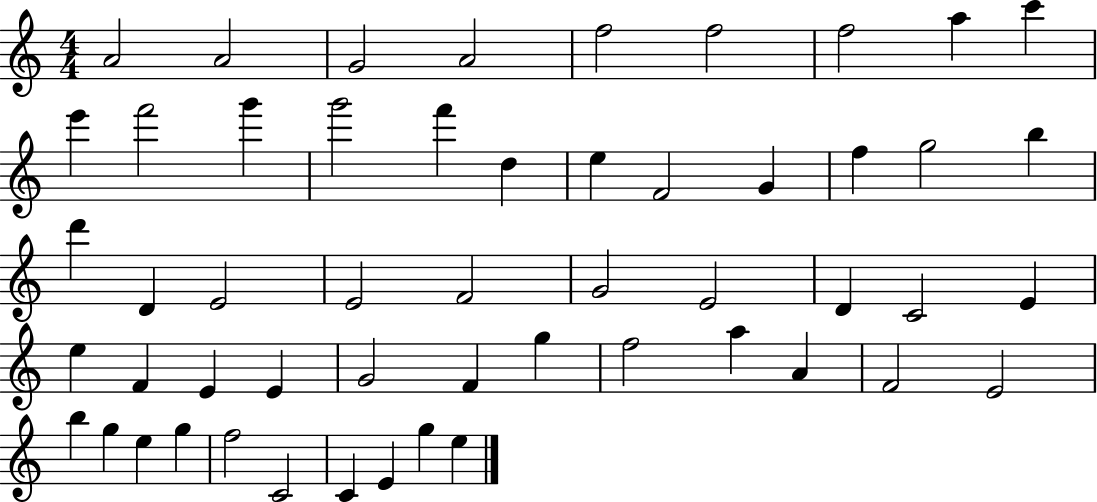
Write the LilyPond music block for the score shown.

{
  \clef treble
  \numericTimeSignature
  \time 4/4
  \key c \major
  a'2 a'2 | g'2 a'2 | f''2 f''2 | f''2 a''4 c'''4 | \break e'''4 f'''2 g'''4 | g'''2 f'''4 d''4 | e''4 f'2 g'4 | f''4 g''2 b''4 | \break d'''4 d'4 e'2 | e'2 f'2 | g'2 e'2 | d'4 c'2 e'4 | \break e''4 f'4 e'4 e'4 | g'2 f'4 g''4 | f''2 a''4 a'4 | f'2 e'2 | \break b''4 g''4 e''4 g''4 | f''2 c'2 | c'4 e'4 g''4 e''4 | \bar "|."
}